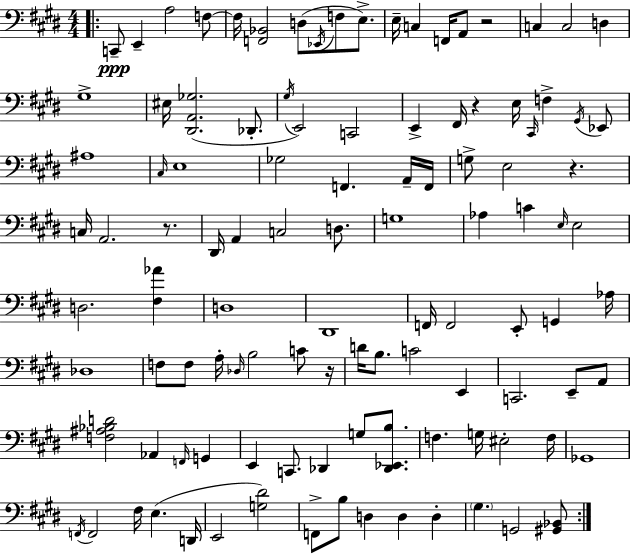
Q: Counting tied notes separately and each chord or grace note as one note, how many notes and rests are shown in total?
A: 108